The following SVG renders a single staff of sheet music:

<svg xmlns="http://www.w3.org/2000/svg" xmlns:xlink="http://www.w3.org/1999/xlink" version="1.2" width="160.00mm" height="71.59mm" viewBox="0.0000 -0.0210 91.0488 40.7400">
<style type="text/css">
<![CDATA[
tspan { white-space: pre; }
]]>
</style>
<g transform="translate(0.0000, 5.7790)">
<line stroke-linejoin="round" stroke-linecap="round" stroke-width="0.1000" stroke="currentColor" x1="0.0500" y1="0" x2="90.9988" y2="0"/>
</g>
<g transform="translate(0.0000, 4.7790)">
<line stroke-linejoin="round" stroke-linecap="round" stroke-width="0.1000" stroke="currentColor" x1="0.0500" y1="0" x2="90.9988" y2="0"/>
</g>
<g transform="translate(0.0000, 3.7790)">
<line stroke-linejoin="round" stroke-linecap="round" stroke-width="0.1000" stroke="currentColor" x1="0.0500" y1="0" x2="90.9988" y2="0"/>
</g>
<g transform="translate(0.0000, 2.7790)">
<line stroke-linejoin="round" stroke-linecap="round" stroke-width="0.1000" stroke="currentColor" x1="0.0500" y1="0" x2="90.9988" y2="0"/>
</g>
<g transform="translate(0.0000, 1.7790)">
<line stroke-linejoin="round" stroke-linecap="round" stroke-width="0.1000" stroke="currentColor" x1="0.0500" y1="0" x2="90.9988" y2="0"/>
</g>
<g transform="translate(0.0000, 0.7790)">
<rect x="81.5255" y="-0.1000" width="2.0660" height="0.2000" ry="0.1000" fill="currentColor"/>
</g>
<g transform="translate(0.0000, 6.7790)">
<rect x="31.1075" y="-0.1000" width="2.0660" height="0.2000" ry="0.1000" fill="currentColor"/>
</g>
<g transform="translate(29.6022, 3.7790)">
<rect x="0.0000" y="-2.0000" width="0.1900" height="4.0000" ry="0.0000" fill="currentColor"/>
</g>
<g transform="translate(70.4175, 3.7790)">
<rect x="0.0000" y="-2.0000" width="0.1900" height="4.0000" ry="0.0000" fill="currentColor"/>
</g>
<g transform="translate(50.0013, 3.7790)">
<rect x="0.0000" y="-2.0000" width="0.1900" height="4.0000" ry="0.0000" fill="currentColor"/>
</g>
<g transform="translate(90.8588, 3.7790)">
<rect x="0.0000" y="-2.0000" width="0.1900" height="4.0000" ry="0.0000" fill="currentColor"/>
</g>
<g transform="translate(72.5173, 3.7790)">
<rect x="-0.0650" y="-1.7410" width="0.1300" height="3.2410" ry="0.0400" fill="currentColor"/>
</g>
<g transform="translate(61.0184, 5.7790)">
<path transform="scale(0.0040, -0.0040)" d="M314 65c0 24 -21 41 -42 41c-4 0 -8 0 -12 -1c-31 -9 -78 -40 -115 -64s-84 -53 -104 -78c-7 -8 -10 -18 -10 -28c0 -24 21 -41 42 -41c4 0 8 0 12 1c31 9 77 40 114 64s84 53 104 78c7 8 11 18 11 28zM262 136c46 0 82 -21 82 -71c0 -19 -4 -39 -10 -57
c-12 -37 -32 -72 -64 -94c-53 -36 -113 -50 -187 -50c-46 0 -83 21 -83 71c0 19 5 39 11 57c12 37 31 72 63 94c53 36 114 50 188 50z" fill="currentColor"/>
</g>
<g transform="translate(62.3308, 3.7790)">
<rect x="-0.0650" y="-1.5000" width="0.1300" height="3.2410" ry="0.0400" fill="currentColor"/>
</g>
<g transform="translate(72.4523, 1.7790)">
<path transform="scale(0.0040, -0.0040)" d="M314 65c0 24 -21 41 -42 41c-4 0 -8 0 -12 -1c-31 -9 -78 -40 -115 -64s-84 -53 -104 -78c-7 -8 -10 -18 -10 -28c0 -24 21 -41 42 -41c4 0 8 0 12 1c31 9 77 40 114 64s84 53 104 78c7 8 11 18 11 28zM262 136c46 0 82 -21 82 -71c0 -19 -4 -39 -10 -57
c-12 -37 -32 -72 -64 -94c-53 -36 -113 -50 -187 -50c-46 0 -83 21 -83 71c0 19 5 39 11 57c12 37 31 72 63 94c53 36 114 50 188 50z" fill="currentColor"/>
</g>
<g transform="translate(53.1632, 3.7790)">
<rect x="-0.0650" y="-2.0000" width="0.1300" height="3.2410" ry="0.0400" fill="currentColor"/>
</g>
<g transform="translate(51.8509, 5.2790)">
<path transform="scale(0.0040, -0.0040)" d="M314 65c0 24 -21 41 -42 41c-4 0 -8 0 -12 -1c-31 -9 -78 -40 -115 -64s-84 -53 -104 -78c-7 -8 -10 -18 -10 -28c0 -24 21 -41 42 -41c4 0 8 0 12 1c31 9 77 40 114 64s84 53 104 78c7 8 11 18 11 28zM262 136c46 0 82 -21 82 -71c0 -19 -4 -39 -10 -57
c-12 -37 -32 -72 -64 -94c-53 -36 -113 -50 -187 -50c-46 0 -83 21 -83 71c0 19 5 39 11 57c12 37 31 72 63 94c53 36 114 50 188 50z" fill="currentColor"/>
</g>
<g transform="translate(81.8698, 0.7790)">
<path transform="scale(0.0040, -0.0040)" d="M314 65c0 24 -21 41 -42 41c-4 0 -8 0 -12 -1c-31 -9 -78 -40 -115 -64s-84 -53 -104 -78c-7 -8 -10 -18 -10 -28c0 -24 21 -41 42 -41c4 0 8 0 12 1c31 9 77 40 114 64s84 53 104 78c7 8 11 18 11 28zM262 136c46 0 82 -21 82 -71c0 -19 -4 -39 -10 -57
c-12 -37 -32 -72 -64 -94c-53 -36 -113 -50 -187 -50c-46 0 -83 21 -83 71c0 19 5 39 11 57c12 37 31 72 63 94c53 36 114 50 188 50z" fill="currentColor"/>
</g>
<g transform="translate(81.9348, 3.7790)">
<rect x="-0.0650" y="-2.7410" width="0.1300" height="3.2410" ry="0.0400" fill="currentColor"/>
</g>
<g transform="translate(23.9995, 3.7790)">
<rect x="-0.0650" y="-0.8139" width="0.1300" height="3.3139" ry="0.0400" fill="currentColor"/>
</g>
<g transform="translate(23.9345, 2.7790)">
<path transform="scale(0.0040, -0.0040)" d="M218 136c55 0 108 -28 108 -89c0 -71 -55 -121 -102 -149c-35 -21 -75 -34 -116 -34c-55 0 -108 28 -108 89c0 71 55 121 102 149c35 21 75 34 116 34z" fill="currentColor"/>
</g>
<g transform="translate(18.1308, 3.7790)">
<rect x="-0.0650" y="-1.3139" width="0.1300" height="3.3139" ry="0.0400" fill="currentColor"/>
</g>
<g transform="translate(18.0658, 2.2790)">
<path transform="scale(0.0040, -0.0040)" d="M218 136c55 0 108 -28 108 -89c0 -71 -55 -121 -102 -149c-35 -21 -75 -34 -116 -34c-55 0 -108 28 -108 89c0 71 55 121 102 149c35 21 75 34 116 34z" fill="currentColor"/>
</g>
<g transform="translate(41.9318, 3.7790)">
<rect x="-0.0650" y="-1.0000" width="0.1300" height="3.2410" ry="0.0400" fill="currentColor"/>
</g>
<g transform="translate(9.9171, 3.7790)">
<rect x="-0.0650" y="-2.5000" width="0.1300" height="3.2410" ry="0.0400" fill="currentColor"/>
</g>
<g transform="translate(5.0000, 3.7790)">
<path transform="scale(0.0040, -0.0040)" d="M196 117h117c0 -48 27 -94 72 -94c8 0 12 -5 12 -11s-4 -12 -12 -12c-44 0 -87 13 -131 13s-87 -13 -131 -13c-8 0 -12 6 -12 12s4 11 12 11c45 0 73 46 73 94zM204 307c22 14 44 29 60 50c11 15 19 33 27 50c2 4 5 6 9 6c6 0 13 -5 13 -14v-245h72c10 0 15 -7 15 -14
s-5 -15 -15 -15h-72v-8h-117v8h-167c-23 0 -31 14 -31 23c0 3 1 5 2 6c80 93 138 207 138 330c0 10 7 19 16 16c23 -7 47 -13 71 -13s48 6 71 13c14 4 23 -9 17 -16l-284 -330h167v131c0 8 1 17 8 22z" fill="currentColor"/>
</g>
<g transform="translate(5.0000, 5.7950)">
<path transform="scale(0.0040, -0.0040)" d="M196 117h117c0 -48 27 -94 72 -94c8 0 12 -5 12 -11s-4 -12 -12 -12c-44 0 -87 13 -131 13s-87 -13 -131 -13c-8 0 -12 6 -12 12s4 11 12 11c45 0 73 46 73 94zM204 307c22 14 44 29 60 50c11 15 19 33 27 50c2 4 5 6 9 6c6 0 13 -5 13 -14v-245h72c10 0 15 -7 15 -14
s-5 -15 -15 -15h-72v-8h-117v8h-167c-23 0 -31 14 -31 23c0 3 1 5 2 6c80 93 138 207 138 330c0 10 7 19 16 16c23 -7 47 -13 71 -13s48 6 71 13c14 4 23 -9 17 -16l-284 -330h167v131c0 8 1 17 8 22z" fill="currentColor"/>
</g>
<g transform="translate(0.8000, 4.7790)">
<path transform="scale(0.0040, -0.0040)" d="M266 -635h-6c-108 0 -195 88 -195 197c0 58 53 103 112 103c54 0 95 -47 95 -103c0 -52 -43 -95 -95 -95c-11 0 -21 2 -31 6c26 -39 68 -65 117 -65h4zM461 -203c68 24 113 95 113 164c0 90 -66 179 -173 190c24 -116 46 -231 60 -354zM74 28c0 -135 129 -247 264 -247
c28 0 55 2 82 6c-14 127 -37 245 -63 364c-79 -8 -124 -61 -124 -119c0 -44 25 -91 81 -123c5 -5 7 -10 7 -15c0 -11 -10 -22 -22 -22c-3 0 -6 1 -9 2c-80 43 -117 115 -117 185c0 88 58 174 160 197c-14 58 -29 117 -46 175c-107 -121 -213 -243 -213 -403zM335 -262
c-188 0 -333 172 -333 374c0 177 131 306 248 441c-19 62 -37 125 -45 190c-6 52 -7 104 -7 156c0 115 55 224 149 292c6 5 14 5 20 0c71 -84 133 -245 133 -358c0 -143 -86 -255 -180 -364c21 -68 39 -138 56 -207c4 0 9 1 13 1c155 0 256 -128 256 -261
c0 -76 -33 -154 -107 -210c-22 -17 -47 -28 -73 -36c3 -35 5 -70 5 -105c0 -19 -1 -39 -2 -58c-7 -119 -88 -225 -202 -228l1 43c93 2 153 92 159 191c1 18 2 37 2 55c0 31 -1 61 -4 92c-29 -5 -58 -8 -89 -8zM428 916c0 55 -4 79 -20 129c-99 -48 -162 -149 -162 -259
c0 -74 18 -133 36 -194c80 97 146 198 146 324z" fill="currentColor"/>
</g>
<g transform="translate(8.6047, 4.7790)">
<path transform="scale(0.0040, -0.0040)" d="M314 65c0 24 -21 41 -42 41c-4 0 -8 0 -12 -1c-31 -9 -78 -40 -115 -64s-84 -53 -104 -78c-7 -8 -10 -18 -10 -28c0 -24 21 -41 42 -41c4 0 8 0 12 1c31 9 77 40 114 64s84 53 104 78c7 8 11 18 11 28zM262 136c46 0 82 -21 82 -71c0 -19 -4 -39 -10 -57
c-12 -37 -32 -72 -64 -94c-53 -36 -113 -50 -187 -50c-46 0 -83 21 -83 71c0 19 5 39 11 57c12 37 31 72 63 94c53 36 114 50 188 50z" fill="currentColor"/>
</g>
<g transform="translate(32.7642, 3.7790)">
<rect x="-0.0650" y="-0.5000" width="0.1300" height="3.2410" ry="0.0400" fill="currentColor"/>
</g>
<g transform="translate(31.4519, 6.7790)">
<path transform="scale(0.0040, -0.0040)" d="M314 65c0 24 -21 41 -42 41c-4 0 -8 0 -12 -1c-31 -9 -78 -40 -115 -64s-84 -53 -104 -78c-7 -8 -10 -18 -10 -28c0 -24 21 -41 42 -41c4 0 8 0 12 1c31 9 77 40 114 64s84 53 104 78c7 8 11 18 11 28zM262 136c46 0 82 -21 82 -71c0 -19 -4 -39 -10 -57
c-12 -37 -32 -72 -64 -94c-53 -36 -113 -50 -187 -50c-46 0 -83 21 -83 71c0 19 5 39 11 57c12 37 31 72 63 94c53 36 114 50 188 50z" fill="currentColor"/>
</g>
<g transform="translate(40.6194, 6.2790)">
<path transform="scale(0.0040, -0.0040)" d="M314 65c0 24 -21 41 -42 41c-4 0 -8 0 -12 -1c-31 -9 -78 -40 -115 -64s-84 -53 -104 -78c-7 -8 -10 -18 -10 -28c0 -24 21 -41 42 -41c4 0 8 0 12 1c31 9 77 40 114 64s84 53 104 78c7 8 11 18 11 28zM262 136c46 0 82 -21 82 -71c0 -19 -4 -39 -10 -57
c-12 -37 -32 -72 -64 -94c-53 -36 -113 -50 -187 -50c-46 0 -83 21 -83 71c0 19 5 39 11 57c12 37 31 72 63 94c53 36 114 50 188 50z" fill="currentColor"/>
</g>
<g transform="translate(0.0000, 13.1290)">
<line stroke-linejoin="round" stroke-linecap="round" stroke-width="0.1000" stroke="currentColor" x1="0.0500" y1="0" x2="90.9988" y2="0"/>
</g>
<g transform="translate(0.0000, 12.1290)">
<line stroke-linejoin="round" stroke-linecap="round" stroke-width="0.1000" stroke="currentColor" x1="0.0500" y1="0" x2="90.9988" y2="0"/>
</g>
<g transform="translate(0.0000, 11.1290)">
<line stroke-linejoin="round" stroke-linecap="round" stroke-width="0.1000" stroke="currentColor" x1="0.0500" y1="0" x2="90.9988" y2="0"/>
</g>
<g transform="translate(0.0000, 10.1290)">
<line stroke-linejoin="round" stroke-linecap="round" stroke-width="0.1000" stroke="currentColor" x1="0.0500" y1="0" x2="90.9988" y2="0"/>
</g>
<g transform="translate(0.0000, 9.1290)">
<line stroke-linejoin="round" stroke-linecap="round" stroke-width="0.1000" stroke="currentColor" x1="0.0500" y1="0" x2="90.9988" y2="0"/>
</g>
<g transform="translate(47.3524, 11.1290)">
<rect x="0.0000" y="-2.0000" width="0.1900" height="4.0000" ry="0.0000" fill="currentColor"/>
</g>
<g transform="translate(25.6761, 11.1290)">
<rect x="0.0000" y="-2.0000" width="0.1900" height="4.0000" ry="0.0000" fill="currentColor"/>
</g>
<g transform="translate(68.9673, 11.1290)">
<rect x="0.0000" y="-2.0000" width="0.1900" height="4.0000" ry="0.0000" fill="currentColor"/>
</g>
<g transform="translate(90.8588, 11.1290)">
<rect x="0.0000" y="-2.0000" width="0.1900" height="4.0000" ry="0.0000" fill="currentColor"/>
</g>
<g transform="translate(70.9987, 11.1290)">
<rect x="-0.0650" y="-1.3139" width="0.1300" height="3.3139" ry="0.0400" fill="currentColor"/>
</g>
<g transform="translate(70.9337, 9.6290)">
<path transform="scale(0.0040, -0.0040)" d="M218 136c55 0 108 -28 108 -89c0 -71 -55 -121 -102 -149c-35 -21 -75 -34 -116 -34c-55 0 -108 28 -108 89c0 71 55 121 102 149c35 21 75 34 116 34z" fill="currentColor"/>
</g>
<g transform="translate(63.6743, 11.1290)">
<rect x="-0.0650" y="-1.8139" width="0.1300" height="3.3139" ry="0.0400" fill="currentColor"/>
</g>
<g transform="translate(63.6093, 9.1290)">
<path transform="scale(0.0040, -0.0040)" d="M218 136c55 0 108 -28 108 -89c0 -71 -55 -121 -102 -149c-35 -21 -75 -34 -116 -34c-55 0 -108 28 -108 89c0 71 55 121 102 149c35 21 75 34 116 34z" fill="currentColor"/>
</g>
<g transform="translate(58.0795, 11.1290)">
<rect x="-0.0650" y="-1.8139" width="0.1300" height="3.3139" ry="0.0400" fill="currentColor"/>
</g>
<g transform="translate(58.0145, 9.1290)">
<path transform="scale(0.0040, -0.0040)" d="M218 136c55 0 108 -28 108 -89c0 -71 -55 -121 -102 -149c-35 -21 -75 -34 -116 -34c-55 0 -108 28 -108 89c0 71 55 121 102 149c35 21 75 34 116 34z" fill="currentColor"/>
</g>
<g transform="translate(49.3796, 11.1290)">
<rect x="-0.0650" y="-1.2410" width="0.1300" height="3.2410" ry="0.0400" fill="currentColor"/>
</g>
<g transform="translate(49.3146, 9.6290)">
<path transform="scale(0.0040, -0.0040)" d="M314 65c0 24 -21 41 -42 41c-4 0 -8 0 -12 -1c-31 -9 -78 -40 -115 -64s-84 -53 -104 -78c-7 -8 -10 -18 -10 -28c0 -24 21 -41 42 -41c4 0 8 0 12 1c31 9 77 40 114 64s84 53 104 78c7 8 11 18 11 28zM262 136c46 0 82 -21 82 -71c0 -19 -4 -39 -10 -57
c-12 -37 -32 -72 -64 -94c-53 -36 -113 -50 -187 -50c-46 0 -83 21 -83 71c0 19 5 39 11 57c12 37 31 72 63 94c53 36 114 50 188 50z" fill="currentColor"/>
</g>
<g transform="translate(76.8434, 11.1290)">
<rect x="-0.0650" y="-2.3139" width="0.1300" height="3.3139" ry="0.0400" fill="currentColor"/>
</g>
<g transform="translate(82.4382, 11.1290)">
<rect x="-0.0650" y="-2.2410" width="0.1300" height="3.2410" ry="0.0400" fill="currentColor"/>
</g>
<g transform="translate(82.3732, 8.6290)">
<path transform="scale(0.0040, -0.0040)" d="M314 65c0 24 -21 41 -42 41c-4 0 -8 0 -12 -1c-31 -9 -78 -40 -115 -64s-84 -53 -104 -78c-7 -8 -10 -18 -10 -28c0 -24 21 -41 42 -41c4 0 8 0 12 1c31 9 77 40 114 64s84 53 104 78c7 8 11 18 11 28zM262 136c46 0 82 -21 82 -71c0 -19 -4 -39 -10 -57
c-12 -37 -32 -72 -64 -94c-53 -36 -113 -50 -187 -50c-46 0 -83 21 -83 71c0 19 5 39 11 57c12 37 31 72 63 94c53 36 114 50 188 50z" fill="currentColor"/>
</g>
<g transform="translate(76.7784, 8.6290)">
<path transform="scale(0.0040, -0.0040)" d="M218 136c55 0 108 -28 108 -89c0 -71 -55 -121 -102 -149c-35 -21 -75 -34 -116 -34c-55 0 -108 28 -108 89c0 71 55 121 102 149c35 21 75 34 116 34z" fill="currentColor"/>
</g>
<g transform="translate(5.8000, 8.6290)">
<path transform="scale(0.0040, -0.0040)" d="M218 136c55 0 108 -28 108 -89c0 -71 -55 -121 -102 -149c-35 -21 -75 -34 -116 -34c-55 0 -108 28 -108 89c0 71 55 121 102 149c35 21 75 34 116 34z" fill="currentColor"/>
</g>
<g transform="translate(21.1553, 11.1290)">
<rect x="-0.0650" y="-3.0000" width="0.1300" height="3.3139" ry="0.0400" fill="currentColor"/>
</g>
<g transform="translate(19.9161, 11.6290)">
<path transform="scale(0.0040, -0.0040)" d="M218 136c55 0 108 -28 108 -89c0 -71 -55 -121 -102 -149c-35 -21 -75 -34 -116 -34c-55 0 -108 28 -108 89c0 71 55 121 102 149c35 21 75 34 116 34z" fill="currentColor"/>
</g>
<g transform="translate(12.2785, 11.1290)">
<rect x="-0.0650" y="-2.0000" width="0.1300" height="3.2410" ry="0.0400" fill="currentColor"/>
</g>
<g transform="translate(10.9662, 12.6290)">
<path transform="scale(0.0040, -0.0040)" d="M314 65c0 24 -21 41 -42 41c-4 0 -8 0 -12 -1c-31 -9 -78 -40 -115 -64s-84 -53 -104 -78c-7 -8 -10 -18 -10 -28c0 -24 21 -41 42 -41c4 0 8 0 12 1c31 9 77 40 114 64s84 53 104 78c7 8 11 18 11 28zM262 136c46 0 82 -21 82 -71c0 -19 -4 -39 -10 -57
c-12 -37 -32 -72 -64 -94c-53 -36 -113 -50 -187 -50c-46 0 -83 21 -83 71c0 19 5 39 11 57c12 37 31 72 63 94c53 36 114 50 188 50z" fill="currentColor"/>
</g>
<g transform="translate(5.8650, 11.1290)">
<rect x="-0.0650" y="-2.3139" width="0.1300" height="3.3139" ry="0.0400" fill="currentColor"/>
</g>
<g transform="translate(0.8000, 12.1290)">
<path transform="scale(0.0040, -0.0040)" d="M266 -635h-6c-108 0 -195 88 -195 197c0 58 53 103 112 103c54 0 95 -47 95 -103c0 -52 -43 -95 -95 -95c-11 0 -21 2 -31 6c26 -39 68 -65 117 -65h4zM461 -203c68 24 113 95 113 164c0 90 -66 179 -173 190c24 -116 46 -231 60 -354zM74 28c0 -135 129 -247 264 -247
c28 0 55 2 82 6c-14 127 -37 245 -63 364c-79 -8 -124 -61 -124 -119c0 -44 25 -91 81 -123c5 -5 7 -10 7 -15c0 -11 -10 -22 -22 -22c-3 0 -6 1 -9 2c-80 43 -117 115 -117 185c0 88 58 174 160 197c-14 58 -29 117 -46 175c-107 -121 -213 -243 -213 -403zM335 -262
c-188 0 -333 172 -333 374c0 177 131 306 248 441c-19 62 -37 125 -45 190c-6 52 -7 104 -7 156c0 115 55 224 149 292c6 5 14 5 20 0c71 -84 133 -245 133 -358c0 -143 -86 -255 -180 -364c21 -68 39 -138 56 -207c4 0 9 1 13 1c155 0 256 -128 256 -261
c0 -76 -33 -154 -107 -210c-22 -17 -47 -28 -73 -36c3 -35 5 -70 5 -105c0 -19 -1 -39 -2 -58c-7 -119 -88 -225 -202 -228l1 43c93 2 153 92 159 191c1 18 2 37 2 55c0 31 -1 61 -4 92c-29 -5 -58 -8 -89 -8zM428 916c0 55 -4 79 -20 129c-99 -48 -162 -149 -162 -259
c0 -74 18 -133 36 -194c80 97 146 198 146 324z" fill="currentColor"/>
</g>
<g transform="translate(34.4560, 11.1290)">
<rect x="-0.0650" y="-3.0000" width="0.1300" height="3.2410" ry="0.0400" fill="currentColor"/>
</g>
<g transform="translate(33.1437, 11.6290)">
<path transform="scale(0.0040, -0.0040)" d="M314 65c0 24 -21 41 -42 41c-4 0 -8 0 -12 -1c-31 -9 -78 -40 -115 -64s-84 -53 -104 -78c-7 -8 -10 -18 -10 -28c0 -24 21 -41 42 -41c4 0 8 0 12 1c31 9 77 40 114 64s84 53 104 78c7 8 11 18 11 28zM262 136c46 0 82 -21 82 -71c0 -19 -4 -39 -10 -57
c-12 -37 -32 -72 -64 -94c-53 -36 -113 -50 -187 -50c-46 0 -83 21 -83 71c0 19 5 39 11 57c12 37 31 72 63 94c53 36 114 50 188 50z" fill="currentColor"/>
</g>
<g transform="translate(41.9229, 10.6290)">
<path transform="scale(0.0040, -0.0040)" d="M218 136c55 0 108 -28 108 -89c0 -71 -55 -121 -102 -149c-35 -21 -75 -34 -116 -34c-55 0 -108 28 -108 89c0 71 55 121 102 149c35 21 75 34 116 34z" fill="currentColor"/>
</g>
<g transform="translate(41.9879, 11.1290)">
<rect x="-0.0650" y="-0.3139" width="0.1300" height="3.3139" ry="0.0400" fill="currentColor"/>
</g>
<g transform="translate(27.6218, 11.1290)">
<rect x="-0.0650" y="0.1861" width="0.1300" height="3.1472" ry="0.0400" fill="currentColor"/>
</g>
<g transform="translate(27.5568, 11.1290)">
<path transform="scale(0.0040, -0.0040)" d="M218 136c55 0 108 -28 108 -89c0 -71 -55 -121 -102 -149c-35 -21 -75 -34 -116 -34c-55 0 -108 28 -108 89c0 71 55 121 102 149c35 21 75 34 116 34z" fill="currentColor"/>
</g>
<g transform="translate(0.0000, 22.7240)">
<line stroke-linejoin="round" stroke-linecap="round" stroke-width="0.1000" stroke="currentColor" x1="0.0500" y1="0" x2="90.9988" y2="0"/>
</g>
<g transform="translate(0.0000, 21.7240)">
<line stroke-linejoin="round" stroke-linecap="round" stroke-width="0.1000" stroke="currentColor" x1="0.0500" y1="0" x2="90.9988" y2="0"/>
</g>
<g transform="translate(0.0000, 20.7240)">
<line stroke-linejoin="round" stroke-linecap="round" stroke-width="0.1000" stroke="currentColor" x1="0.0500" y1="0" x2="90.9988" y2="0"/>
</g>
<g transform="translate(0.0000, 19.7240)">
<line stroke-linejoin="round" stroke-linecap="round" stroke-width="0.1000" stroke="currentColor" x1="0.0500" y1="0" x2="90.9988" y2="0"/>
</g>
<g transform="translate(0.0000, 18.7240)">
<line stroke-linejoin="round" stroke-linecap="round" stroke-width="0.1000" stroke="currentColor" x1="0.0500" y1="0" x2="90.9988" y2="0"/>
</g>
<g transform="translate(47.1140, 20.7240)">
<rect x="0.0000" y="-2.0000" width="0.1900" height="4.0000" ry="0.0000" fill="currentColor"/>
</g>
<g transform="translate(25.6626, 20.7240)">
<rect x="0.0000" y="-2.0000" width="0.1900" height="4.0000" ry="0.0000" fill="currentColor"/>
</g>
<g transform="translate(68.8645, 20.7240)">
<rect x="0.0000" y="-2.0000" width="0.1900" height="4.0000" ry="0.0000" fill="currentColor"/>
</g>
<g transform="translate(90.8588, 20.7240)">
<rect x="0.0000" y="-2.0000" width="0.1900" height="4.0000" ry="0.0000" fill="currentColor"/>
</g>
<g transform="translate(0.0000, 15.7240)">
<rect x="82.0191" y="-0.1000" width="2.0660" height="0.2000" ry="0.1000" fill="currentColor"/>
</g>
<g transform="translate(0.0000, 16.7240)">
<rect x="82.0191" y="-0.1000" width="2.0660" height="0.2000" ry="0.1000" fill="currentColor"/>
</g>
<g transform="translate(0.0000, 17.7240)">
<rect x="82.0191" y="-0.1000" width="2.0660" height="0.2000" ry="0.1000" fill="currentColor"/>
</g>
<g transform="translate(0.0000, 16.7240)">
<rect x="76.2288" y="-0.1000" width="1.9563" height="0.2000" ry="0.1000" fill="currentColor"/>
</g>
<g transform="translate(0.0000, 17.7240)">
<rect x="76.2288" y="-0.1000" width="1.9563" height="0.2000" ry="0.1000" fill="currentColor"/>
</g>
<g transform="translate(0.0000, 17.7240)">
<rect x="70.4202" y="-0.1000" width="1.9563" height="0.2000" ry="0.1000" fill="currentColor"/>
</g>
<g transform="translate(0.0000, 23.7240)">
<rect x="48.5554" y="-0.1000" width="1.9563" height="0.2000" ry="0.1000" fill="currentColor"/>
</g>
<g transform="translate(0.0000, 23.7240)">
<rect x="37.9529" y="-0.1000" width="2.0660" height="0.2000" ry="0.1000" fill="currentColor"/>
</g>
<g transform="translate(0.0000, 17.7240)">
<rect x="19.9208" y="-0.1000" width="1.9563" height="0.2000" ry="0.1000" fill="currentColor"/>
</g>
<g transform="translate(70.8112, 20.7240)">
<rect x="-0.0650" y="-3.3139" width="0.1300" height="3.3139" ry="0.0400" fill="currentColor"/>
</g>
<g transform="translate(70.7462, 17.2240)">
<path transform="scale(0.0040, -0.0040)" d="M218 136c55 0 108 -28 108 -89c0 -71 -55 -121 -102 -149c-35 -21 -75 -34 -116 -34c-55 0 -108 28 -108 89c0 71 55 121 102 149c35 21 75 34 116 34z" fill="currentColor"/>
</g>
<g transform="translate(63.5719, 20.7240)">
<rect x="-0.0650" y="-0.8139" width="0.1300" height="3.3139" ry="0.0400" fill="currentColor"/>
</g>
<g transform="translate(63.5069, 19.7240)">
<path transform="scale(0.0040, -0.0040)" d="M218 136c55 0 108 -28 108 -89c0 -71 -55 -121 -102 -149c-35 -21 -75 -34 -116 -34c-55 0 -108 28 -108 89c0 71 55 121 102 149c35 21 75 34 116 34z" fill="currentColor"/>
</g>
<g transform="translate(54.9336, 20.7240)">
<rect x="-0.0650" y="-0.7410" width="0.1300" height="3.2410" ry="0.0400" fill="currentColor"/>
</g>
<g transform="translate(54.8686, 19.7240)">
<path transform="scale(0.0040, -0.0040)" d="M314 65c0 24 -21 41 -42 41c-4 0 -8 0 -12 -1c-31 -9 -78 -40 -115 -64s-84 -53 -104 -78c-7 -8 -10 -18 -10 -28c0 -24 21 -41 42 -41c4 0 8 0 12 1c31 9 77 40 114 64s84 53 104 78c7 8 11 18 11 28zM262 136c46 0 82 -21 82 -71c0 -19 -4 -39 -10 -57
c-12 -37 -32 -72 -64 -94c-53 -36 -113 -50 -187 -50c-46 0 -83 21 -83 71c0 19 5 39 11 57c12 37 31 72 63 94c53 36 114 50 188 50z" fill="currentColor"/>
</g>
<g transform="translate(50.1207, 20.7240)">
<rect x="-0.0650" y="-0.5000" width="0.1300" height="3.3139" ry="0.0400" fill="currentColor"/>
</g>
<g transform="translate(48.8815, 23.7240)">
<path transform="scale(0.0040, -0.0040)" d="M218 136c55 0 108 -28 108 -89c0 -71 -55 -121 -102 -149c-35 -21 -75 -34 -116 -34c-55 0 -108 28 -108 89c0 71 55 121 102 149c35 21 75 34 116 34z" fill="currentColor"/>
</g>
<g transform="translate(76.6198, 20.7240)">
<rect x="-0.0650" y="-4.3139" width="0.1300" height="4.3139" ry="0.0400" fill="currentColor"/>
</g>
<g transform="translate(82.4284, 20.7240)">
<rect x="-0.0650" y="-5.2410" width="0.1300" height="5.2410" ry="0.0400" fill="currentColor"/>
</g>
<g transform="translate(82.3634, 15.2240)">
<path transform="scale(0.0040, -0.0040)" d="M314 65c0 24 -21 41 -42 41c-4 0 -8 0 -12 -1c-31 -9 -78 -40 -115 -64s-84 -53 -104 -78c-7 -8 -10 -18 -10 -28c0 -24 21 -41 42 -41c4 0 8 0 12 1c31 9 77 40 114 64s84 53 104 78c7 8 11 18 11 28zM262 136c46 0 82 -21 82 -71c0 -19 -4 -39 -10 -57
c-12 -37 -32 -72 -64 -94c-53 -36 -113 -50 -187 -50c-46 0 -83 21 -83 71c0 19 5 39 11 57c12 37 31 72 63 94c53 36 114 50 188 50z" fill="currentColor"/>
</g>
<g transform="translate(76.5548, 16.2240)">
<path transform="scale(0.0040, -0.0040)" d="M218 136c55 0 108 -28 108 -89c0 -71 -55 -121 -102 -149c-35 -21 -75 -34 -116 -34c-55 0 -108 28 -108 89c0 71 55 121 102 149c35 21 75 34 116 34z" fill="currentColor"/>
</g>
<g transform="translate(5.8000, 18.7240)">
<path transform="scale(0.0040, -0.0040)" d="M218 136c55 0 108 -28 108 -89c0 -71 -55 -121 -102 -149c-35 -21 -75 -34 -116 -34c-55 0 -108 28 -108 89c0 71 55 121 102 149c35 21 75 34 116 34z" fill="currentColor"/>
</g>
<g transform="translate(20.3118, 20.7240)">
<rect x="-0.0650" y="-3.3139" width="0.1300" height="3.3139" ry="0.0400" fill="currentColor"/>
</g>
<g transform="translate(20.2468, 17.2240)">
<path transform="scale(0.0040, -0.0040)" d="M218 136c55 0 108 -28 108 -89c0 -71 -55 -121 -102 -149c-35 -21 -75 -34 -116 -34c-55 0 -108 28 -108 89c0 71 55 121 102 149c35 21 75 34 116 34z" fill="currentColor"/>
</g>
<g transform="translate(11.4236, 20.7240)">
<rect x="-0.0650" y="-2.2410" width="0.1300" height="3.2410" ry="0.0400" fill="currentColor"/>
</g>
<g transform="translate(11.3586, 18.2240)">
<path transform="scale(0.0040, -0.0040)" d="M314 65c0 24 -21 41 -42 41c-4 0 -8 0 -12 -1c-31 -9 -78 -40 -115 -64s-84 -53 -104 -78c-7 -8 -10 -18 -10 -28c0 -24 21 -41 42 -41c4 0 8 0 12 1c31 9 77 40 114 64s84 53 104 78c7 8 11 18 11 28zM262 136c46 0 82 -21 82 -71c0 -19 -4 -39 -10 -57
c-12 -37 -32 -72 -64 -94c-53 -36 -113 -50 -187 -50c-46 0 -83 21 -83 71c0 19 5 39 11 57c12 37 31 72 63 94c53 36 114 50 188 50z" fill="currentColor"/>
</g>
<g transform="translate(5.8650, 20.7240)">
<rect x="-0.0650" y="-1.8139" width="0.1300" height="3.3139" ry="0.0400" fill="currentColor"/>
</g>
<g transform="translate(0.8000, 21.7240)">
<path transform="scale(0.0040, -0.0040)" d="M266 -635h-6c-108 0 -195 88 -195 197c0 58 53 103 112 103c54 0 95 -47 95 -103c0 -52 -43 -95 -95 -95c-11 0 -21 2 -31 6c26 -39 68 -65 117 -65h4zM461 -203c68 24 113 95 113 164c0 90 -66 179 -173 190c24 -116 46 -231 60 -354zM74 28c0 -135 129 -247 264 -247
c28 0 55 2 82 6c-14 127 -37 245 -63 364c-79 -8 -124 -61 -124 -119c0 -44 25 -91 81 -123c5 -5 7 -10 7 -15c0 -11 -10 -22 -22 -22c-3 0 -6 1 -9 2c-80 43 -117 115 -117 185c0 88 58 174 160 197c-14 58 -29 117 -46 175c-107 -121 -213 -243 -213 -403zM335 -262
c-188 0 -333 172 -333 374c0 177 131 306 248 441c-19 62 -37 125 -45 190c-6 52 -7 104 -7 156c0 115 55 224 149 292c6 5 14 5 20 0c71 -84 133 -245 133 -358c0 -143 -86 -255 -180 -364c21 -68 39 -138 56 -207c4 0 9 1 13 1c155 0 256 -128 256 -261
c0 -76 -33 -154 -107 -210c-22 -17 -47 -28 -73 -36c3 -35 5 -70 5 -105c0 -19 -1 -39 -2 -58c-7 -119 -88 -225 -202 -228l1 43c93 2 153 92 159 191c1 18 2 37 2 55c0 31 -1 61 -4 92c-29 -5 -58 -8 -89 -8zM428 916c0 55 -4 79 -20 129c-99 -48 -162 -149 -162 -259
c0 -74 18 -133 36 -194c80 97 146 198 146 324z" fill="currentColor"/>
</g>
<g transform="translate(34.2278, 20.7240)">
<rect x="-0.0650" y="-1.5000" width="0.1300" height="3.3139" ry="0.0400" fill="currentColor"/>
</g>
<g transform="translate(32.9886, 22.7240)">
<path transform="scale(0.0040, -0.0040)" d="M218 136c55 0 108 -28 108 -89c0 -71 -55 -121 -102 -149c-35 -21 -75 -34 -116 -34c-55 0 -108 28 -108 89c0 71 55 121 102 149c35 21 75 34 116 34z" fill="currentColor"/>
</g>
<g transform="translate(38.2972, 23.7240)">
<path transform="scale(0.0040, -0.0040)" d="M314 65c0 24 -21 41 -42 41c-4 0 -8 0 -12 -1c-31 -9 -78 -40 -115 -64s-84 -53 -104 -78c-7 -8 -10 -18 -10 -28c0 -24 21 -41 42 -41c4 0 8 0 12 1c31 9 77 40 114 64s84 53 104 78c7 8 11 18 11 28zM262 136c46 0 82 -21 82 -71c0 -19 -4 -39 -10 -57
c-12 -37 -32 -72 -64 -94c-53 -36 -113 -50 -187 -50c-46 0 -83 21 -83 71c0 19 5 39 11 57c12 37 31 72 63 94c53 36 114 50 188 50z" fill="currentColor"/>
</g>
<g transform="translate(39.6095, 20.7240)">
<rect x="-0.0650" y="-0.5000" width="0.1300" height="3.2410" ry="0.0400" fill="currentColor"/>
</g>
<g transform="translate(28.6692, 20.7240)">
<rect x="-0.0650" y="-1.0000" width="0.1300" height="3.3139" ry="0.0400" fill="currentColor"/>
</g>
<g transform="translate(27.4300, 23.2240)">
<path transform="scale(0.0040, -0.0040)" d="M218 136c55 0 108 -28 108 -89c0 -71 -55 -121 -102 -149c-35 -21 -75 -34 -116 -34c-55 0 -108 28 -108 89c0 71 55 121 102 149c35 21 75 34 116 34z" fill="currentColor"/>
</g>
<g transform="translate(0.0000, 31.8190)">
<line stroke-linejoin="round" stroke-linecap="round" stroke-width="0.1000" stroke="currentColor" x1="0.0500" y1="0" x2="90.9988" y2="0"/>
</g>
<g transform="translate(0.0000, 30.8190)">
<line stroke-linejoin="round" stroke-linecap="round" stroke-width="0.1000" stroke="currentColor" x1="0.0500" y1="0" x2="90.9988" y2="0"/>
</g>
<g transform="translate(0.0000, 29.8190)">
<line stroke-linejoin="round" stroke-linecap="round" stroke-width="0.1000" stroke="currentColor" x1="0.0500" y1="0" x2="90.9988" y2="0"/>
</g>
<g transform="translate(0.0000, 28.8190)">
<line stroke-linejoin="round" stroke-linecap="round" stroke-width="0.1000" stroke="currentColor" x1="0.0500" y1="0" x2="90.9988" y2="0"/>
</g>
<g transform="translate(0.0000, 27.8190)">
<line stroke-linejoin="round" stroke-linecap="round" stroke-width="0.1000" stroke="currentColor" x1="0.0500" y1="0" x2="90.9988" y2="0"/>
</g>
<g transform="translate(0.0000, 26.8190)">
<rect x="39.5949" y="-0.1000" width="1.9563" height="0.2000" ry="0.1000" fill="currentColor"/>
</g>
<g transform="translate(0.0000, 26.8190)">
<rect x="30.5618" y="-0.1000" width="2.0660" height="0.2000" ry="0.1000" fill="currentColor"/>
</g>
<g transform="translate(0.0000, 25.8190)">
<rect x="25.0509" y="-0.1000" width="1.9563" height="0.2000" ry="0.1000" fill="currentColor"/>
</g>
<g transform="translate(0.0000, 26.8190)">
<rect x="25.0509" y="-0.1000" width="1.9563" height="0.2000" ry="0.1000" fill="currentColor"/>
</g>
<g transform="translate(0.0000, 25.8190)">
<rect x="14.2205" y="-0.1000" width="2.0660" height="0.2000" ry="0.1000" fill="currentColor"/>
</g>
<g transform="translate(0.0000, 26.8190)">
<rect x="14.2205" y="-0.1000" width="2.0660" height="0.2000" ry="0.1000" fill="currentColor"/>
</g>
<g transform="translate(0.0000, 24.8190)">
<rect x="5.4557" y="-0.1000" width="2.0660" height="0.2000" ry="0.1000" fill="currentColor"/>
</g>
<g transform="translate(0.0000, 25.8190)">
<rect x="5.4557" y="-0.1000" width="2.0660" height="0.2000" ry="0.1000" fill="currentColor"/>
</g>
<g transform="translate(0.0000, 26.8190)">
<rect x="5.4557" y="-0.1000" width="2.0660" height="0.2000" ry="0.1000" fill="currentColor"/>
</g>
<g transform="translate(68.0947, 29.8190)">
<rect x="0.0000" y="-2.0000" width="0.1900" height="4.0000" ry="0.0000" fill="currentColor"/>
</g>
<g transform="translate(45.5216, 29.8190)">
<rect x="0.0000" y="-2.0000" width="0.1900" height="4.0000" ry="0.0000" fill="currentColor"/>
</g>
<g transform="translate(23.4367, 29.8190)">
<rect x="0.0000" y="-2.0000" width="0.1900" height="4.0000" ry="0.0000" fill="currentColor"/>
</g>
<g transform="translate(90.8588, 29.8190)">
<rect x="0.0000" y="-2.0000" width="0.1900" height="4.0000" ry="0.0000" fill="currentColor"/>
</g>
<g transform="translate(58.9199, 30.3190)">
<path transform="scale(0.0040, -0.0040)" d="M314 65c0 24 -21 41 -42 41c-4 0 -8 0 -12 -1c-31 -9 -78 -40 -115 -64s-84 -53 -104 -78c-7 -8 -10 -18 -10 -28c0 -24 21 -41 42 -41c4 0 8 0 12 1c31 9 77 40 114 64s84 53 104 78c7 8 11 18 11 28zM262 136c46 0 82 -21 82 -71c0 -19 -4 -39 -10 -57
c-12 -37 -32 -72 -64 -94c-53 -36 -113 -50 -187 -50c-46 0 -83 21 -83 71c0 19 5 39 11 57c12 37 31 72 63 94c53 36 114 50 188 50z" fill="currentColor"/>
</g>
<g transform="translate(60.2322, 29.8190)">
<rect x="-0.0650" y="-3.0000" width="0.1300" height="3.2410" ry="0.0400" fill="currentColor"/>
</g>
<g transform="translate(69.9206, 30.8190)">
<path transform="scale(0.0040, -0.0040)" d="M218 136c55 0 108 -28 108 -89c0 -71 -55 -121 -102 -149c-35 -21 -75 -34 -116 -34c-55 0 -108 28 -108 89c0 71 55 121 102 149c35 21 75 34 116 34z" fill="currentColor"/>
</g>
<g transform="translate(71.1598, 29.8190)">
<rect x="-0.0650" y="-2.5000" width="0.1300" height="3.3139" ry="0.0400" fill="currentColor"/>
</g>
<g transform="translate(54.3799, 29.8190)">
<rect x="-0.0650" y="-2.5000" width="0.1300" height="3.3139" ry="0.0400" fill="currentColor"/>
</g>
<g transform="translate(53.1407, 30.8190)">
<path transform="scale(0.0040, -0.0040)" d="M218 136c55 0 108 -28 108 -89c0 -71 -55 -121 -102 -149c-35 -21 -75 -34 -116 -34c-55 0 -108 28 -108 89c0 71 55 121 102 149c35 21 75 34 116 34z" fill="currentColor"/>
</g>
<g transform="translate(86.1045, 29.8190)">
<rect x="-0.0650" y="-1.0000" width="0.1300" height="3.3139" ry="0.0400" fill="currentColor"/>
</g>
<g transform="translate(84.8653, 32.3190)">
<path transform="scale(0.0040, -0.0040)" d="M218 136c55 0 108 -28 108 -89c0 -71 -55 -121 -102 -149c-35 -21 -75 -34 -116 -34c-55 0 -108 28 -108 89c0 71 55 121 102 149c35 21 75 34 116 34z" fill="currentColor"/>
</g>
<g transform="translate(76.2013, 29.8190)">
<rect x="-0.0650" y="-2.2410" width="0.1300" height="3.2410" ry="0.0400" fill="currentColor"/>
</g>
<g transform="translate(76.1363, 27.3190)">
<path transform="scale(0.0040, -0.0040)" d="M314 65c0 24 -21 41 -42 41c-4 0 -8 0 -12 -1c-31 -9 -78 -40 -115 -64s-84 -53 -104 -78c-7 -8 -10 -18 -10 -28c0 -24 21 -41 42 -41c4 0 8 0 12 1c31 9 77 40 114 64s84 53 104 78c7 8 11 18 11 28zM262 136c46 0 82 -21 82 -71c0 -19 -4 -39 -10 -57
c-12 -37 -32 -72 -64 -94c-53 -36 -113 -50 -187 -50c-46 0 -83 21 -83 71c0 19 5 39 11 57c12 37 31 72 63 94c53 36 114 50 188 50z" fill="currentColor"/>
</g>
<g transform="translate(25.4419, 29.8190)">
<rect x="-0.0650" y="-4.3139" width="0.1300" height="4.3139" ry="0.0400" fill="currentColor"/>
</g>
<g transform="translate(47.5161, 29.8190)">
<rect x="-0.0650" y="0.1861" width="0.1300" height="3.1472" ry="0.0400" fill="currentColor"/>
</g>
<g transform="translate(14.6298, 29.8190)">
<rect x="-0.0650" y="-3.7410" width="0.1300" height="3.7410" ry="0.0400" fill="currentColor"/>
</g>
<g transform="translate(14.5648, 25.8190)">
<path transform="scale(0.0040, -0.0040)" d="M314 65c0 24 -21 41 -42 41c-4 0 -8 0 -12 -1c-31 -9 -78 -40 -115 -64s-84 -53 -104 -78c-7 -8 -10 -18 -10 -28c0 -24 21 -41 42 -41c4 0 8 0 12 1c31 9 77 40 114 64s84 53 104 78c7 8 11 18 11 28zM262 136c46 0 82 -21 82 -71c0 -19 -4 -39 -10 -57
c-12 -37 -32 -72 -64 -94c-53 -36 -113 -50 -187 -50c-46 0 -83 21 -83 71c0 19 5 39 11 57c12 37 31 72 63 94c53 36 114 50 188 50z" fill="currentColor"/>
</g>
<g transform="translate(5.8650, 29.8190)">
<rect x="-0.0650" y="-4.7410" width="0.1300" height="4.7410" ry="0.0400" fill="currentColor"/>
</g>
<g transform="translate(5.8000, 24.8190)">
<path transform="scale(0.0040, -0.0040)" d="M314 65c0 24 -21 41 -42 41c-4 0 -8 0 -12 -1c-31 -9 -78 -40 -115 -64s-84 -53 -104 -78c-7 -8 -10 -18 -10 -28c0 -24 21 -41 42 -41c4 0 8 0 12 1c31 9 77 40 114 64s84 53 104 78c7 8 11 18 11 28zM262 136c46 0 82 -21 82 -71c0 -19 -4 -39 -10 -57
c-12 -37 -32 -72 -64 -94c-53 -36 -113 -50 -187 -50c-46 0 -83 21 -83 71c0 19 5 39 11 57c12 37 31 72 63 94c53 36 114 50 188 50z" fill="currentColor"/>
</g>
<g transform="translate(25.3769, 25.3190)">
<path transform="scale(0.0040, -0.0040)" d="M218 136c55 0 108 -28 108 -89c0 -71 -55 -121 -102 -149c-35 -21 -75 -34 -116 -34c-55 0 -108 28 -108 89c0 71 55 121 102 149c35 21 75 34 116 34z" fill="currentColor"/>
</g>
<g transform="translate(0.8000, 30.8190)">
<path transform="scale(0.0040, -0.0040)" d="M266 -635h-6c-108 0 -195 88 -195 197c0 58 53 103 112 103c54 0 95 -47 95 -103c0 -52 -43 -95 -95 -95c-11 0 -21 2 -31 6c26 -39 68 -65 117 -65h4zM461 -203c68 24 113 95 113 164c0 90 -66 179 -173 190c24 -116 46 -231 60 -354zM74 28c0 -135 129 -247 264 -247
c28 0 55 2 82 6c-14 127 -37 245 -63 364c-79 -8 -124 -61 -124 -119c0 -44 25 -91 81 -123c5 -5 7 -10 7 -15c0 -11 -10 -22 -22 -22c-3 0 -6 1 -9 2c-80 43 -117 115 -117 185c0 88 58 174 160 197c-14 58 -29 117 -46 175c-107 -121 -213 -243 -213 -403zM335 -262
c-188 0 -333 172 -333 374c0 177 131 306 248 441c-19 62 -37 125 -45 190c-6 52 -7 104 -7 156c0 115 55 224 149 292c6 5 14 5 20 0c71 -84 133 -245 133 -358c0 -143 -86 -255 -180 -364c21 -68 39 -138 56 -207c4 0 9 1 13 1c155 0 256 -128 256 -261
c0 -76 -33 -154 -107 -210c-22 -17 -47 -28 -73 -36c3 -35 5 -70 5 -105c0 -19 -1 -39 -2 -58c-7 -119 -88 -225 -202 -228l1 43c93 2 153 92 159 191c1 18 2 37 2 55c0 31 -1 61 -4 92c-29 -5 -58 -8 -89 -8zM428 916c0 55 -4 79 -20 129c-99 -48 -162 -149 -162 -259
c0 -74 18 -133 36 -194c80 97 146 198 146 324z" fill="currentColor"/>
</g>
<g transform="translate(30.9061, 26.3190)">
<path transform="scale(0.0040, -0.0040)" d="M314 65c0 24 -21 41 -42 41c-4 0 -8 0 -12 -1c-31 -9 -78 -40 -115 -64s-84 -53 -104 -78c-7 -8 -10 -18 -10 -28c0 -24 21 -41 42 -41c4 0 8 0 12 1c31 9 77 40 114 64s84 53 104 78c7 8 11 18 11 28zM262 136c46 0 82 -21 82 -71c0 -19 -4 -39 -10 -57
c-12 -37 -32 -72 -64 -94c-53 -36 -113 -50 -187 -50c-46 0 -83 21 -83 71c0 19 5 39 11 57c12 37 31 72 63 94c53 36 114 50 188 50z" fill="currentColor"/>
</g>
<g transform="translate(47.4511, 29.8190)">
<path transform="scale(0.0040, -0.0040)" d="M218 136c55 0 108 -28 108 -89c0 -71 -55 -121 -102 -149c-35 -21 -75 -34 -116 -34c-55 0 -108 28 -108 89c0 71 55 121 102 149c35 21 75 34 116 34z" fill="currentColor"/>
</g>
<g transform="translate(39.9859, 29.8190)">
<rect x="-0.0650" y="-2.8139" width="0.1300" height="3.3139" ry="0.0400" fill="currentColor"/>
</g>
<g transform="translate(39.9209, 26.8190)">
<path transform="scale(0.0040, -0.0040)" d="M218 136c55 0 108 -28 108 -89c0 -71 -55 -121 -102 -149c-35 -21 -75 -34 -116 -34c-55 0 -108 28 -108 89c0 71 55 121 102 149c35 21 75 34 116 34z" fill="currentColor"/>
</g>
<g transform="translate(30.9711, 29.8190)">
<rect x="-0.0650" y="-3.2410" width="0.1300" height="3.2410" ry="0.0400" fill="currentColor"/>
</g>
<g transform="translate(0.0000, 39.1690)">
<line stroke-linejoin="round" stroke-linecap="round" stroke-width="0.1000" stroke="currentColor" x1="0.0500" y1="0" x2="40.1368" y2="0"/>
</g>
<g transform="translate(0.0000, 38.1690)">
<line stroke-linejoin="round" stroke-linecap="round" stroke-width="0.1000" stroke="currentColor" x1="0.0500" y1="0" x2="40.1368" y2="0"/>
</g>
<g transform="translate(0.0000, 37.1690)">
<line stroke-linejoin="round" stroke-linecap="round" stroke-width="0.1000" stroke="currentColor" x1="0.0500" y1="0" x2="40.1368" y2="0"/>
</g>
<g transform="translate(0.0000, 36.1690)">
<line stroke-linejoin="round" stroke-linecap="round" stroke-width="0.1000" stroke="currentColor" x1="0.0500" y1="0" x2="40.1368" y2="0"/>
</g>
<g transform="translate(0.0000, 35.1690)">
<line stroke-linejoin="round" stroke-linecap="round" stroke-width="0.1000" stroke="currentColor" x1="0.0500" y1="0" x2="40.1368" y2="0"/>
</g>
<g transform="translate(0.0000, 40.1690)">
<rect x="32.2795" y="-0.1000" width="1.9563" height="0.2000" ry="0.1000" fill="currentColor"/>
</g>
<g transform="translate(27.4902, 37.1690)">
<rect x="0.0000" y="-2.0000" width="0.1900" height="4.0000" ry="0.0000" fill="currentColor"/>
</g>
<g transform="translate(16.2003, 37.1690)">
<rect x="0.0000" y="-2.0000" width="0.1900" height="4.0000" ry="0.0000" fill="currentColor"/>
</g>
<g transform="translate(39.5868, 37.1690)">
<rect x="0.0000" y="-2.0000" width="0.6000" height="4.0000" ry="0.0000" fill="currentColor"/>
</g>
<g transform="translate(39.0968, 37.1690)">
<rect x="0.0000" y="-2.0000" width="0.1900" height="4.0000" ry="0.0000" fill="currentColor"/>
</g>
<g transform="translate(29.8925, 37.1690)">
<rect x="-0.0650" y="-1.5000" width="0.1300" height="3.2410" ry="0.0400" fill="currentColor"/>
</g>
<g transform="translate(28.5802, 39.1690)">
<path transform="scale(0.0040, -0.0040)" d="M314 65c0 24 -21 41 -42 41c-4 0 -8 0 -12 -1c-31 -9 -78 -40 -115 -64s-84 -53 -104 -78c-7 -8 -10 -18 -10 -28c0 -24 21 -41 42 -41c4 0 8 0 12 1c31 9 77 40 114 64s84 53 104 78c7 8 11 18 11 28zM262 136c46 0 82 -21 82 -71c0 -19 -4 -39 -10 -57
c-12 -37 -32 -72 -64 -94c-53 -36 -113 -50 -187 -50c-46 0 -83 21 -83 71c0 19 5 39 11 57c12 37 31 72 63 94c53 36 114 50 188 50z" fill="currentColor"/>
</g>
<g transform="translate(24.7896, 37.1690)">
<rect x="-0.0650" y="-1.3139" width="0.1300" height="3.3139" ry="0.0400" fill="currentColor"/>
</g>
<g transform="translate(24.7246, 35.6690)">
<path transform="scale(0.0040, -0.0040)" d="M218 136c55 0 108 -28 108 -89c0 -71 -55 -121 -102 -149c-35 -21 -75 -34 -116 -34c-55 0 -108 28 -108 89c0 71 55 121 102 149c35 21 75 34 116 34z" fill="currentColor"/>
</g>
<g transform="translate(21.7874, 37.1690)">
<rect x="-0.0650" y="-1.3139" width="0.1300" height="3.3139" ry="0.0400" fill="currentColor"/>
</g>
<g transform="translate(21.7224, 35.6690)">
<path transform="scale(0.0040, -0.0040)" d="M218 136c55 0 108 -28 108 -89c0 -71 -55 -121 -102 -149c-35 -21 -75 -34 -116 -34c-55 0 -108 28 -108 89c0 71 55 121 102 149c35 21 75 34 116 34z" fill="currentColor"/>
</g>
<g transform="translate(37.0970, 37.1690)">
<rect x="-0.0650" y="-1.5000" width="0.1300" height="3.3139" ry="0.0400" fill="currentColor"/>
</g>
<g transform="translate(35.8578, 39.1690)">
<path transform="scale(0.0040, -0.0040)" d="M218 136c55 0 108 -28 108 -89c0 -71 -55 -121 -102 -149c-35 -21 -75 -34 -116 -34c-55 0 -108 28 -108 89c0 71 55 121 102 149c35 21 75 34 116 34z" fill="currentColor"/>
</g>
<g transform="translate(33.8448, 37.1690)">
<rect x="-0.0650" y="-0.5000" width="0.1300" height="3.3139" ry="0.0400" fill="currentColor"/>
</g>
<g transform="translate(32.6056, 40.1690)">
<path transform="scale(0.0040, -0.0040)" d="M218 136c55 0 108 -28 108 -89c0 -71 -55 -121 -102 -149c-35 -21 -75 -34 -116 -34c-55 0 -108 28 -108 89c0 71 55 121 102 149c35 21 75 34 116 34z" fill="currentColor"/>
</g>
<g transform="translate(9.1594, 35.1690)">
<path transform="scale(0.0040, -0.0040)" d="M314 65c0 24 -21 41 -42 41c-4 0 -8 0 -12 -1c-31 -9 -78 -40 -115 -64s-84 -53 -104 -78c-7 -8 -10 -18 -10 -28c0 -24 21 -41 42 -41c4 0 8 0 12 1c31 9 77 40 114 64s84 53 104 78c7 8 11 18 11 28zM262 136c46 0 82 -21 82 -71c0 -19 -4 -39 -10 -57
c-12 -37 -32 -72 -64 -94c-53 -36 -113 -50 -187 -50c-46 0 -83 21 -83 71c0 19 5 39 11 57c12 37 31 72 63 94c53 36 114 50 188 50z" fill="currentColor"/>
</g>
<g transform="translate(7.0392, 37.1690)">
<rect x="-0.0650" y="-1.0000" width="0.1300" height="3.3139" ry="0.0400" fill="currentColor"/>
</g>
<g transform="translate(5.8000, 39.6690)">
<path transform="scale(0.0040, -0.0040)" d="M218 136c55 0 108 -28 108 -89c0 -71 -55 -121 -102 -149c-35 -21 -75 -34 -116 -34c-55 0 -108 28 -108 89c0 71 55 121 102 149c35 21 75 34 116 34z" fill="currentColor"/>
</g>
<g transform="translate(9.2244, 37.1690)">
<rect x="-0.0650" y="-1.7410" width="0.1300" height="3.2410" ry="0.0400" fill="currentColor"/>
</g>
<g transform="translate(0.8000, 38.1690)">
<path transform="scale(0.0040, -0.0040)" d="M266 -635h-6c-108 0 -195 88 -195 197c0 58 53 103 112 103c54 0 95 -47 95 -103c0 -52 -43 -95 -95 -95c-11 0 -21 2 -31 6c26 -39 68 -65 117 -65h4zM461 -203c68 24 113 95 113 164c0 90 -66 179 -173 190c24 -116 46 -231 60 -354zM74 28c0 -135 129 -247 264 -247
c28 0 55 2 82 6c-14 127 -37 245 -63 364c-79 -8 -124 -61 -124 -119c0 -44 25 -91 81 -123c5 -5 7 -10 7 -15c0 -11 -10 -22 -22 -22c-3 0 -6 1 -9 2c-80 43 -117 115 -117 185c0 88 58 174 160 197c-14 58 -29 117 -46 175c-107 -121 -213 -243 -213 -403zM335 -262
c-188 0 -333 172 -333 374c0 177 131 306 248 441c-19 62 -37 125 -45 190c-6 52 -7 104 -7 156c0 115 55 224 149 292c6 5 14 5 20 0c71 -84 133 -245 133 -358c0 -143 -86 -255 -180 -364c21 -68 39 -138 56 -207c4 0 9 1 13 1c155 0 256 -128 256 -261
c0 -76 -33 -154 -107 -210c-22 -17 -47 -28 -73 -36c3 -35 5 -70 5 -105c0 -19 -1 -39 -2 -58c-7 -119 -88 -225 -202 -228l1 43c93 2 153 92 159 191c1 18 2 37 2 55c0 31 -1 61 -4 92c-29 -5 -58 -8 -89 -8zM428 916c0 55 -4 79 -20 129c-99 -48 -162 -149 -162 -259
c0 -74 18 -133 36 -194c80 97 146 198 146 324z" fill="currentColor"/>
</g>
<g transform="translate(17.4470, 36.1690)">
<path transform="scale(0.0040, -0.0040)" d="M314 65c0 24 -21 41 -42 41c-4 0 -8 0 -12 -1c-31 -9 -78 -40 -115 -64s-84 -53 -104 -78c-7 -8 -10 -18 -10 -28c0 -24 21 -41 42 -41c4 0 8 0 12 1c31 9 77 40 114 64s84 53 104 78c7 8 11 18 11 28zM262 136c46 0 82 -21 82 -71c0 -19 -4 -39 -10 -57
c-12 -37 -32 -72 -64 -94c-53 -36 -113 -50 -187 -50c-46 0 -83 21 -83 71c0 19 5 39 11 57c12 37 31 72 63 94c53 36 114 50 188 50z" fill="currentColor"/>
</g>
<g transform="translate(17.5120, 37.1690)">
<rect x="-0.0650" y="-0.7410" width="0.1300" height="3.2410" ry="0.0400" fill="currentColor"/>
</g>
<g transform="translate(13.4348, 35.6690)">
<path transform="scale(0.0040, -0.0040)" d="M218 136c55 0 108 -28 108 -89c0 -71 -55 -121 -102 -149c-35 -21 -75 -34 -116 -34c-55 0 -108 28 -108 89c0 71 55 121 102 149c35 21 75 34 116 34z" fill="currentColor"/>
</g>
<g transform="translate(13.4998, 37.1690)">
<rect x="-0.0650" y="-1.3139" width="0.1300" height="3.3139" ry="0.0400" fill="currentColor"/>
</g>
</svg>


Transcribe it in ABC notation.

X:1
T:
M:4/4
L:1/8
K:C
G4 e2 d2 | C4 D4 | F4 E4 | f4 a4 |
g2 F4 A2 | B2 A4 c2 | e4 f2 f2 | e2 g2 g4 |
f2 g4 b2 | D2 E2 C4 | C2 d4 d2 | b2 d'2 f'4 |
e'4 c'4 | d'2 b4 a2 | B2 G2 A4 | G2 g4 D2 |
D2 f4 e2 | d4 e2 e2 | E4 C2 E2 |]